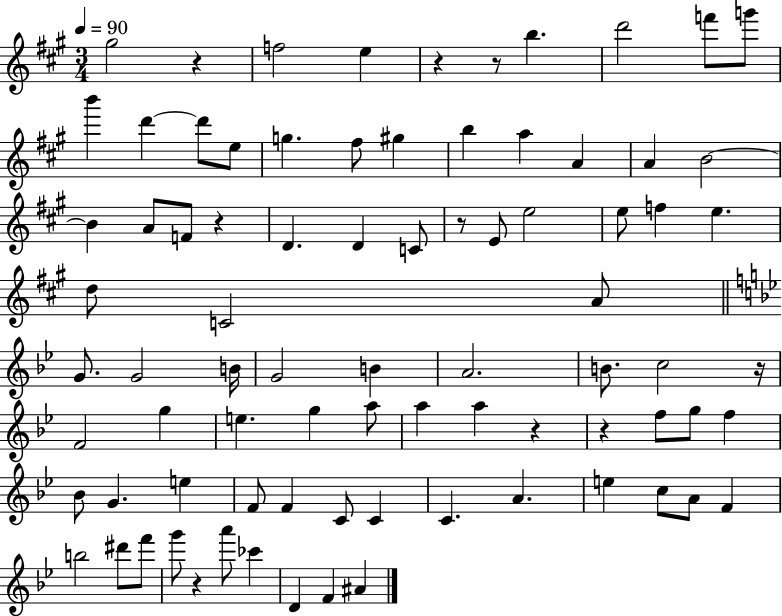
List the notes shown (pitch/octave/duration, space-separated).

G#5/h R/q F5/h E5/q R/q R/e B5/q. D6/h F6/e G6/e B6/q D6/q D6/e E5/e G5/q. F#5/e G#5/q B5/q A5/q A4/q A4/q B4/h B4/q A4/e F4/e R/q D4/q. D4/q C4/e R/e E4/e E5/h E5/e F5/q E5/q. D5/e C4/h A4/e G4/e. G4/h B4/s G4/h B4/q A4/h. B4/e. C5/h R/s F4/h G5/q E5/q. G5/q A5/e A5/q A5/q R/q R/q F5/e G5/e F5/q Bb4/e G4/q. E5/q F4/e F4/q C4/e C4/q C4/q. A4/q. E5/q C5/e A4/e F4/q B5/h D#6/e F6/e G6/e R/q A6/e Cb6/q D4/q F4/q A#4/q